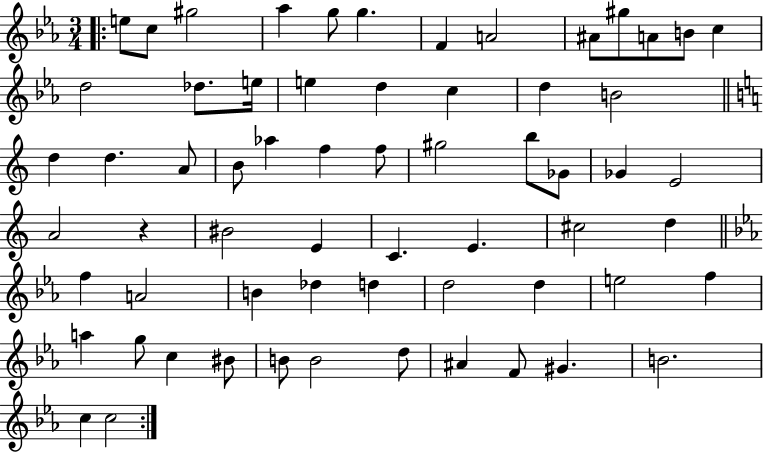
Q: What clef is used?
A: treble